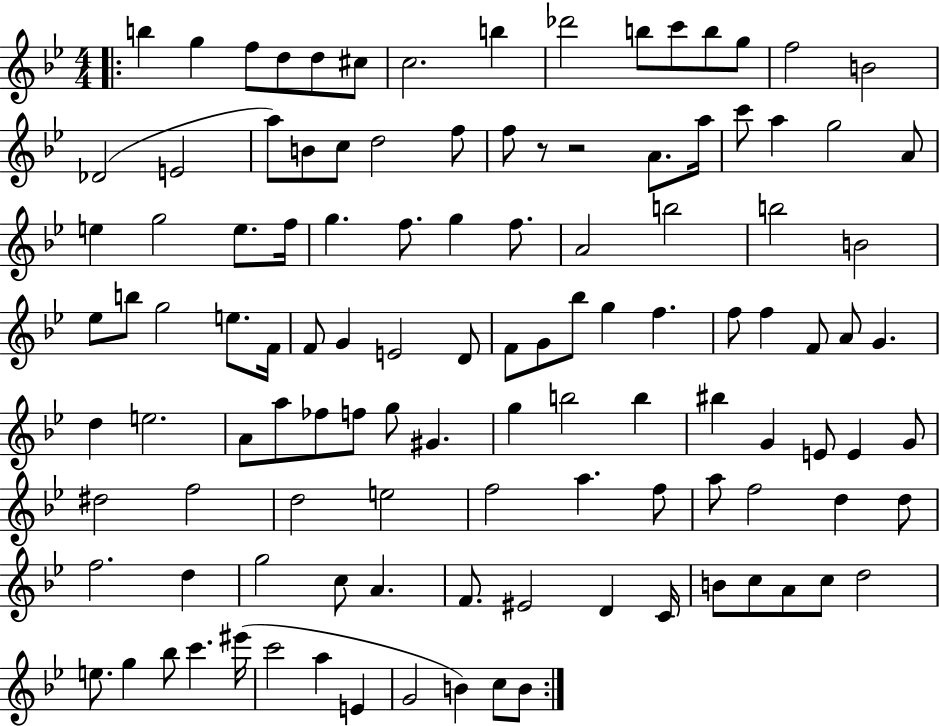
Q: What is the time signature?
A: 4/4